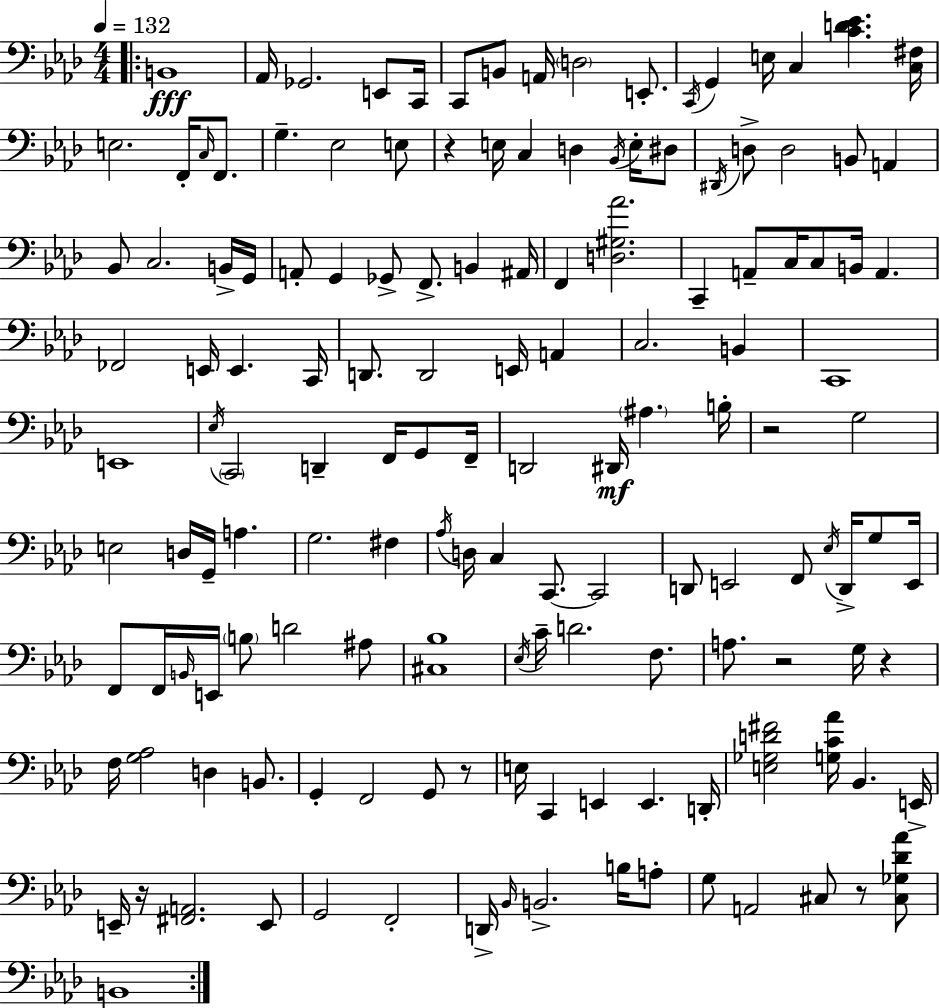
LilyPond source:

{
  \clef bass
  \numericTimeSignature
  \time 4/4
  \key f \minor
  \tempo 4 = 132
  \repeat volta 2 { \bar ".|:" b,1\fff | aes,16 ges,2. e,8 c,16 | c,8 b,8 a,16 \parenthesize d2 e,8.-. | \acciaccatura { c,16 } g,4 e16 c4 <c' d' ees'>4. <c fis>16 | \break e2. f,16-. \grace { c16 } f,8. | g4.-- ees2 e8 | r4 e16 c4 d4 \acciaccatura { bes,16 } e16-. dis8 | \acciaccatura { dis,16 } d8-> d2 b,8 a,4 | \break bes,8 c2. b,16-> g,16 | a,8-. g,4 ges,8-> f,8.-> b,4 ais,16 | f,4 <d gis aes'>2. | c,4-- a,8-- c16 c8 b,16 a,4. | \break fes,2 e,16 e,4. c,16 | d,8. d,2 e,16 a,4 | c2. b,4 | c,1 | \break e,1 | \acciaccatura { ees16 } \parenthesize c,2 d,4-- f,16 g,8 f,16-- | d,2 dis,16\mf \parenthesize ais4. b16-. | r2 g2 | \break e2 d16 g,16-- a4. | g2. fis4 | \acciaccatura { aes16 } d16 c4 c,8.~ c,2 | d,8 e,2 f,8 \acciaccatura { ees16 } d,16-> g8 e,16 | \break f,8 f,16 \grace { b,16 } e,16 \parenthesize b8 d'2 ais8 | <cis bes>1 | \acciaccatura { ees16 } c'16-- d'2. f8. | a8. r2 g16 r4 | \break f16 <g aes>2 d4 b,8. | g,4-. f,2 g,8 r8 | e16 c,4 e,4 e,4. d,16-. | <e ges d' fis'>2 <g c' aes'>16 bes,4. e,16-> | \break e,16-- r16 <fis, a,>2. e,8 | g,2 f,2-. | d,16-> \grace { bes,16 } b,2.-> b16 a8-. | g8 a,2 cis8 r8 <cis ges des' aes'>8 | \break b,1 | }
}